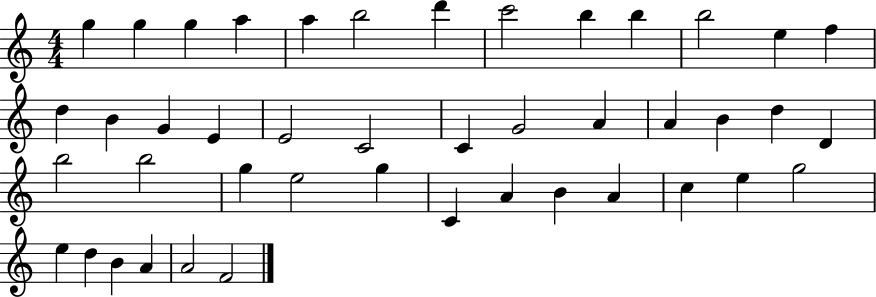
G5/q G5/q G5/q A5/q A5/q B5/h D6/q C6/h B5/q B5/q B5/h E5/q F5/q D5/q B4/q G4/q E4/q E4/h C4/h C4/q G4/h A4/q A4/q B4/q D5/q D4/q B5/h B5/h G5/q E5/h G5/q C4/q A4/q B4/q A4/q C5/q E5/q G5/h E5/q D5/q B4/q A4/q A4/h F4/h